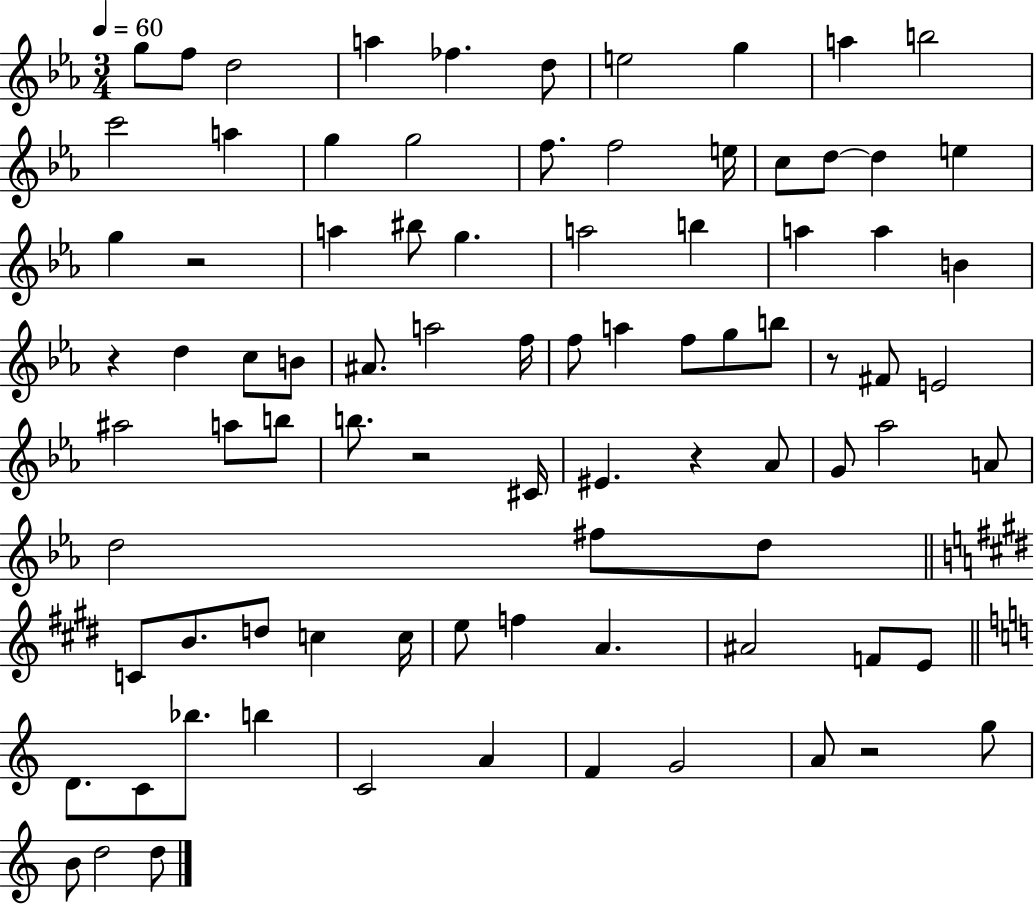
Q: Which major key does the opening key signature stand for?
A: Eb major